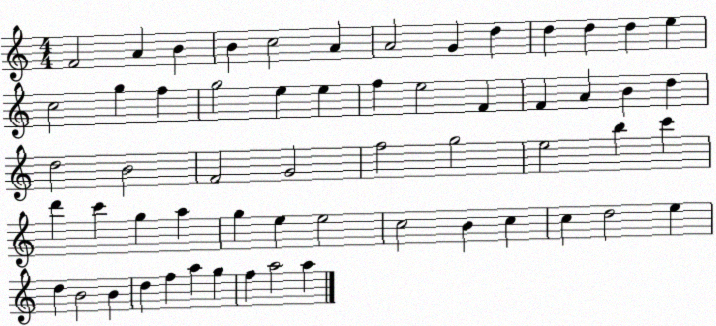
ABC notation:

X:1
T:
M:4/4
L:1/8
K:C
F4 A2 B2 | B2 c4 A2 | A4 G2 d2 | d2 d2 d2 e2 |
c4 g2 f2 | g4 e2 e2 | f2 e4 F2 | F2 A2 B2 d2 |
d4 B4 | F4 G4 | f4 g4 | e4 b2 c'2 |
d'2 c'2 g2 a2 | g2 e2 e4 | c4 B2 c2 | c2 d4 e2 |
d2 B4 B2 | d2 f2 a2 g2 | f2 a4 a2 |]